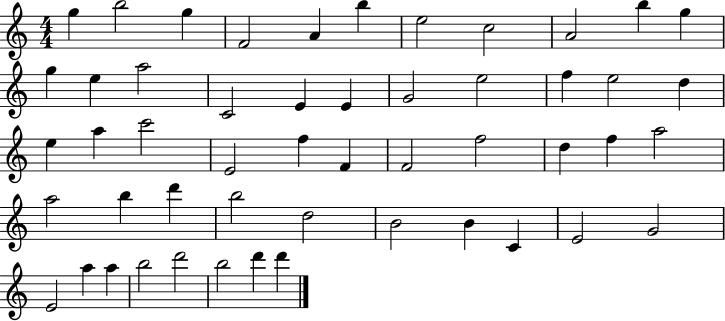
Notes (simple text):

G5/q B5/h G5/q F4/h A4/q B5/q E5/h C5/h A4/h B5/q G5/q G5/q E5/q A5/h C4/h E4/q E4/q G4/h E5/h F5/q E5/h D5/q E5/q A5/q C6/h E4/h F5/q F4/q F4/h F5/h D5/q F5/q A5/h A5/h B5/q D6/q B5/h D5/h B4/h B4/q C4/q E4/h G4/h E4/h A5/q A5/q B5/h D6/h B5/h D6/q D6/q